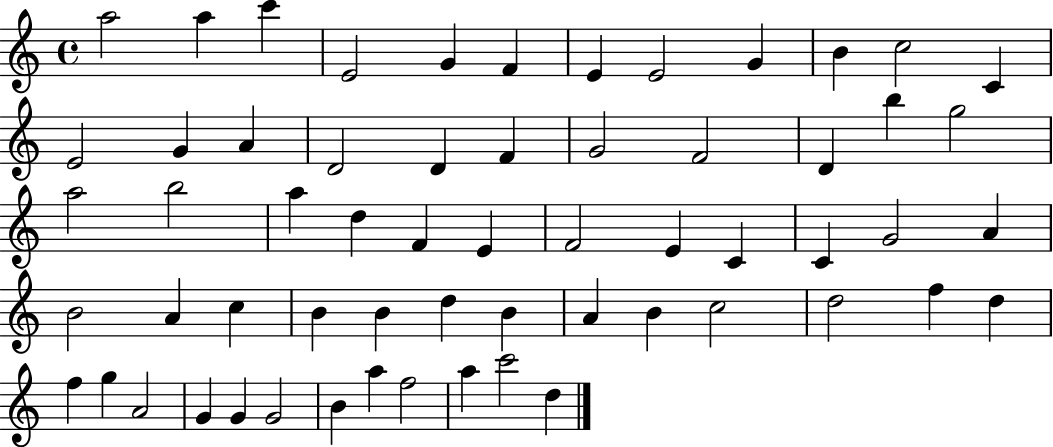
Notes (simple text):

A5/h A5/q C6/q E4/h G4/q F4/q E4/q E4/h G4/q B4/q C5/h C4/q E4/h G4/q A4/q D4/h D4/q F4/q G4/h F4/h D4/q B5/q G5/h A5/h B5/h A5/q D5/q F4/q E4/q F4/h E4/q C4/q C4/q G4/h A4/q B4/h A4/q C5/q B4/q B4/q D5/q B4/q A4/q B4/q C5/h D5/h F5/q D5/q F5/q G5/q A4/h G4/q G4/q G4/h B4/q A5/q F5/h A5/q C6/h D5/q